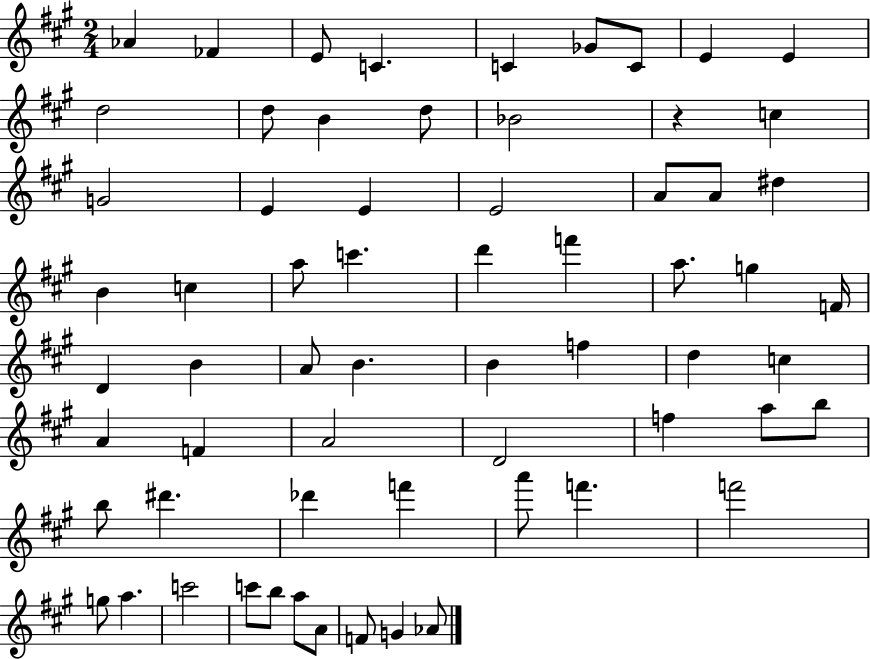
Ab4/q Fb4/q E4/e C4/q. C4/q Gb4/e C4/e E4/q E4/q D5/h D5/e B4/q D5/e Bb4/h R/q C5/q G4/h E4/q E4/q E4/h A4/e A4/e D#5/q B4/q C5/q A5/e C6/q. D6/q F6/q A5/e. G5/q F4/s D4/q B4/q A4/e B4/q. B4/q F5/q D5/q C5/q A4/q F4/q A4/h D4/h F5/q A5/e B5/e B5/e D#6/q. Db6/q F6/q A6/e F6/q. F6/h G5/e A5/q. C6/h C6/e B5/e A5/e A4/e F4/e G4/q Ab4/e